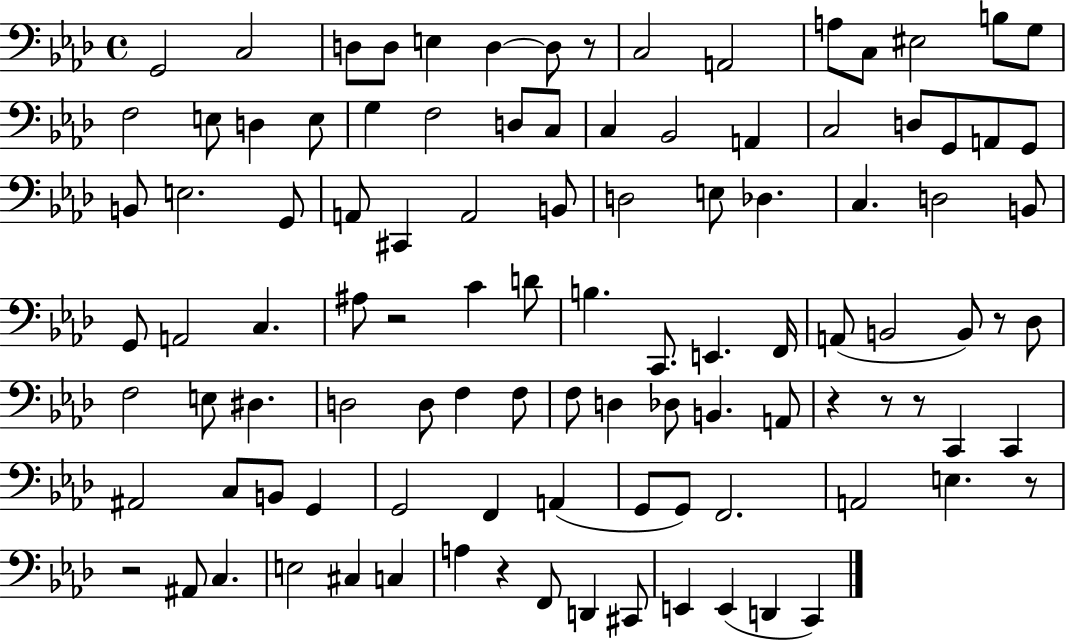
{
  \clef bass
  \time 4/4
  \defaultTimeSignature
  \key aes \major
  g,2 c2 | d8 d8 e4 d4~ d8 r8 | c2 a,2 | a8 c8 eis2 b8 g8 | \break f2 e8 d4 e8 | g4 f2 d8 c8 | c4 bes,2 a,4 | c2 d8 g,8 a,8 g,8 | \break b,8 e2. g,8 | a,8 cis,4 a,2 b,8 | d2 e8 des4. | c4. d2 b,8 | \break g,8 a,2 c4. | ais8 r2 c'4 d'8 | b4. c,8. e,4. f,16 | a,8( b,2 b,8) r8 des8 | \break f2 e8 dis4. | d2 d8 f4 f8 | f8 d4 des8 b,4. a,8 | r4 r8 r8 c,4 c,4 | \break ais,2 c8 b,8 g,4 | g,2 f,4 a,4( | g,8 g,8) f,2. | a,2 e4. r8 | \break r2 ais,8 c4. | e2 cis4 c4 | a4 r4 f,8 d,4 cis,8 | e,4 e,4( d,4 c,4) | \break \bar "|."
}